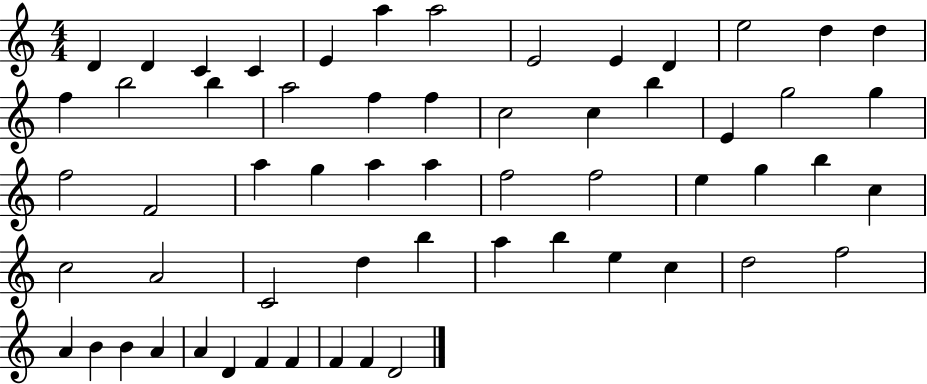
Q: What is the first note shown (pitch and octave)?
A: D4